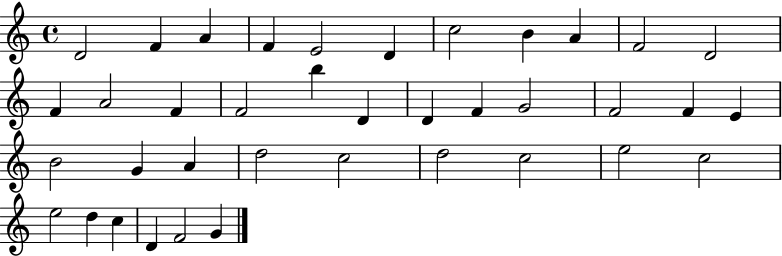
D4/h F4/q A4/q F4/q E4/h D4/q C5/h B4/q A4/q F4/h D4/h F4/q A4/h F4/q F4/h B5/q D4/q D4/q F4/q G4/h F4/h F4/q E4/q B4/h G4/q A4/q D5/h C5/h D5/h C5/h E5/h C5/h E5/h D5/q C5/q D4/q F4/h G4/q